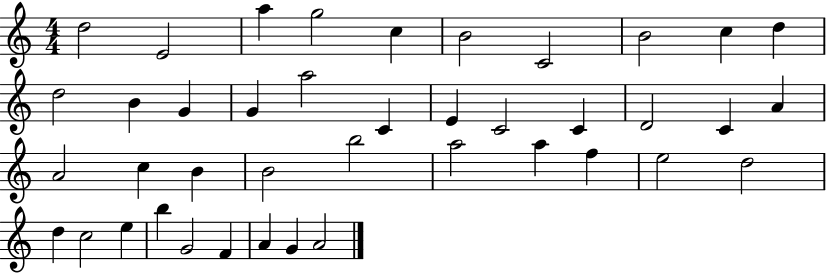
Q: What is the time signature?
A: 4/4